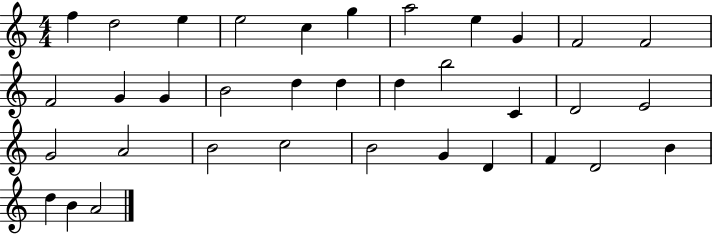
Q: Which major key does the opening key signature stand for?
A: C major